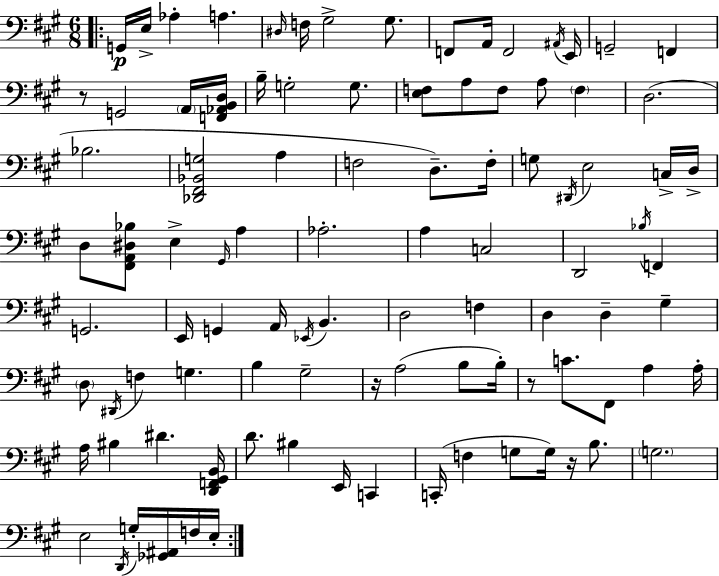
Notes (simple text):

G2/s E3/s Ab3/q A3/q. {D#3/s} F3/s G#3/h G#3/e. F2/e A2/s F2/h {A#2/s} E2/s G2/h F2/q R/e G2/h A2/s [F2,Ab2,B2,D3]/s B3/s G3/h G3/e. [E3,F3]/e A3/e F3/e A3/e F3/q D3/h. Bb3/h. [Db2,F#2,Bb2,G3]/h A3/q F3/h D3/e. F3/s G3/e {D#2/s} E3/h C3/s D3/s D3/e [F#2,A2,D#3,Bb3]/e E3/q {G#2/s} A3/q Ab3/h. A3/q C3/h D2/h {Bb3/s} F2/q G2/h. E2/s G2/q A2/s {Eb2/s} B2/q. D3/h F3/q D3/q D3/q G#3/q D3/e {D#2/s} F3/q G3/q. B3/q G#3/h R/s A3/h B3/e B3/s R/e C4/e. F#2/e A3/q A3/s A3/s B#3/q D#4/q. [D2,F2,G#2,B2]/s D4/e. B#3/q E2/s C2/q C2/s F3/q G3/e G3/s R/s B3/e. G3/h. E3/h {D2/s} G3/s [Gb2,A#2]/s F3/s E3/s